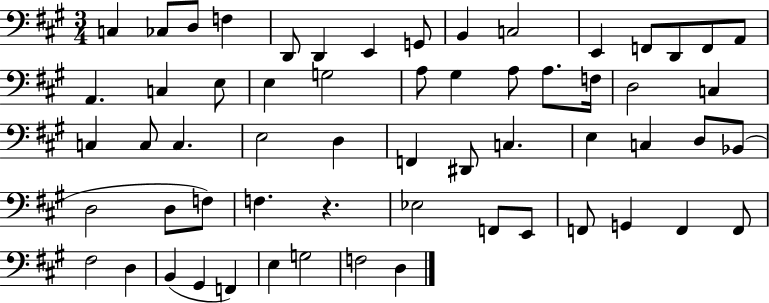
X:1
T:
M:3/4
L:1/8
K:A clef=bass
=C,2 _C, D, =F,2 | D,, D,,2 E,,2 =G,, | B,,2 =C,4 | E,,2 =F,, D,, =F,, A,, |
A,,3 =C,2 E, | E,2 =G,4 | A, G,2 A, A,3/2 =F,/2 | D,4 =C,2 |
=C,2 =C, =C,3 | E,4 D,2 | =F,,2 ^D,, =C,3 | E,2 =C,2 D, (_B,, |
D,4 D, =F,) | =F,3 z3 | _E,4 =F,, =E,, | =F,, =G,,2 =F,,2 =F,, |
F,4 D,2 | (B,,2 G,,2 =F,,2) | E,2 =G,4 | =F,4 D,2 |]